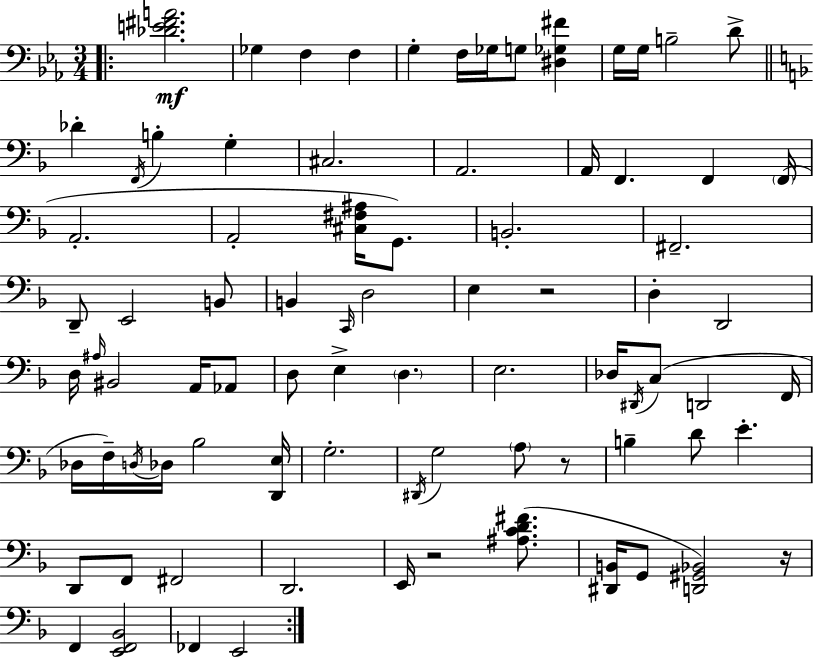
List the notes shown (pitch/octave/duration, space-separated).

[Db4,E4,F#4,A4]/h. Gb3/q F3/q F3/q G3/q F3/s Gb3/s G3/e [D#3,Gb3,F#4]/q G3/s G3/s B3/h D4/e Db4/q {F2/s} B3/q G3/q C#3/h. A2/h. A2/s F2/q. F2/q F2/s A2/h. A2/h [C#3,F#3,A#3]/s G2/e. B2/h. F#2/h. D2/e E2/h B2/e B2/q {C2/s} D3/h E3/q R/h D3/q D2/h D3/s {A#3/s} B#2/h A2/s Ab2/e D3/e E3/q D3/q. E3/h. Db3/s {D#2/s} C3/e D2/h F2/s Db3/s F3/s {D3/s} Db3/s Bb3/h [D2,E3]/s G3/h. {D#2/s} G3/h A3/e R/e B3/q D4/e E4/q. D2/e F2/e F#2/h D2/h. E2/s R/h [A#3,C4,D4,F#4]/e. [D#2,B2]/s G2/e [D2,G#2,Bb2]/h R/s F2/q [E2,F2,Bb2]/h Fb2/q E2/h